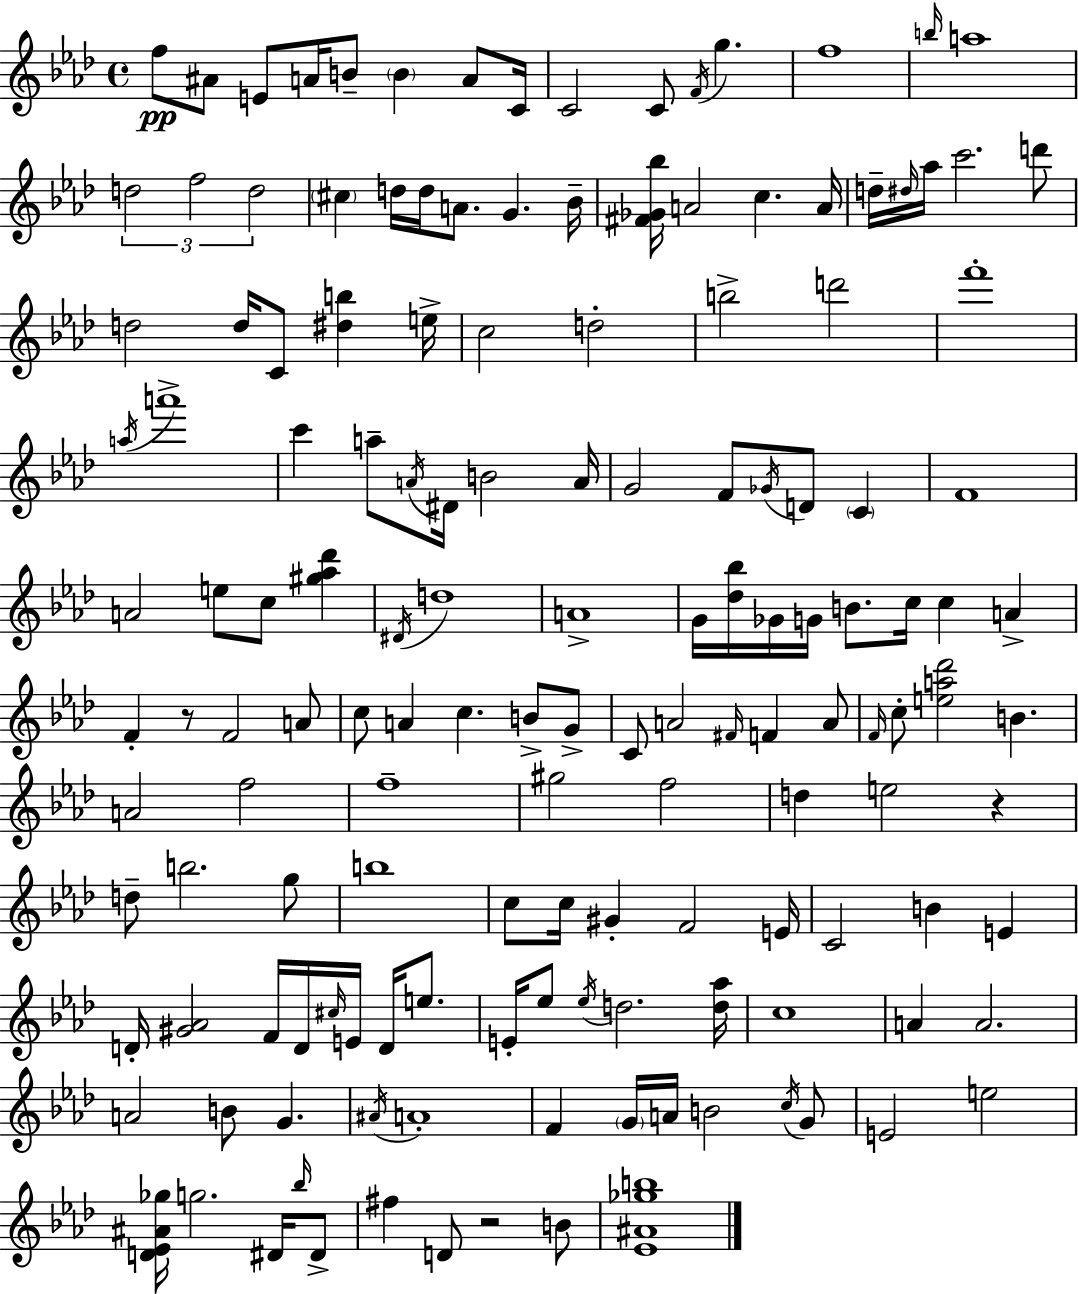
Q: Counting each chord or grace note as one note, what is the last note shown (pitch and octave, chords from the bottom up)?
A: [Eb4,A#4,Gb5,B5]